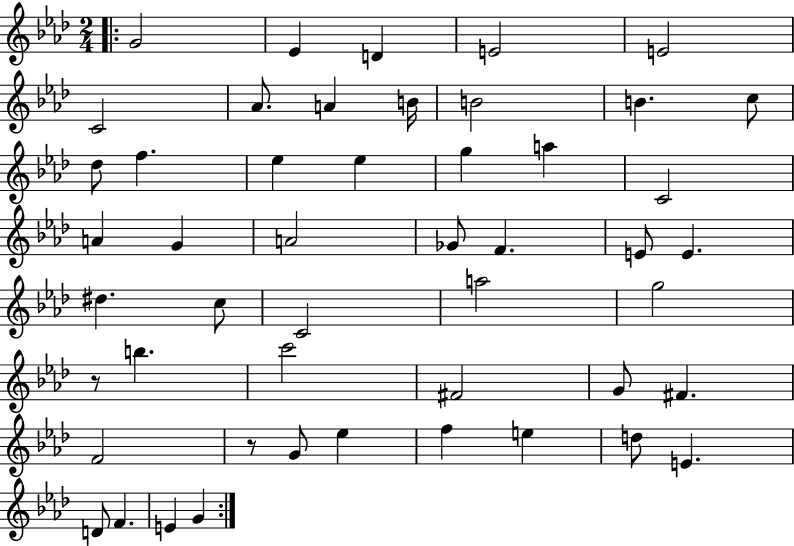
G4/h Eb4/q D4/q E4/h E4/h C4/h Ab4/e. A4/q B4/s B4/h B4/q. C5/e Db5/e F5/q. Eb5/q Eb5/q G5/q A5/q C4/h A4/q G4/q A4/h Gb4/e F4/q. E4/e E4/q. D#5/q. C5/e C4/h A5/h G5/h R/e B5/q. C6/h F#4/h G4/e F#4/q. F4/h R/e G4/e Eb5/q F5/q E5/q D5/e E4/q. D4/e F4/q. E4/q G4/q